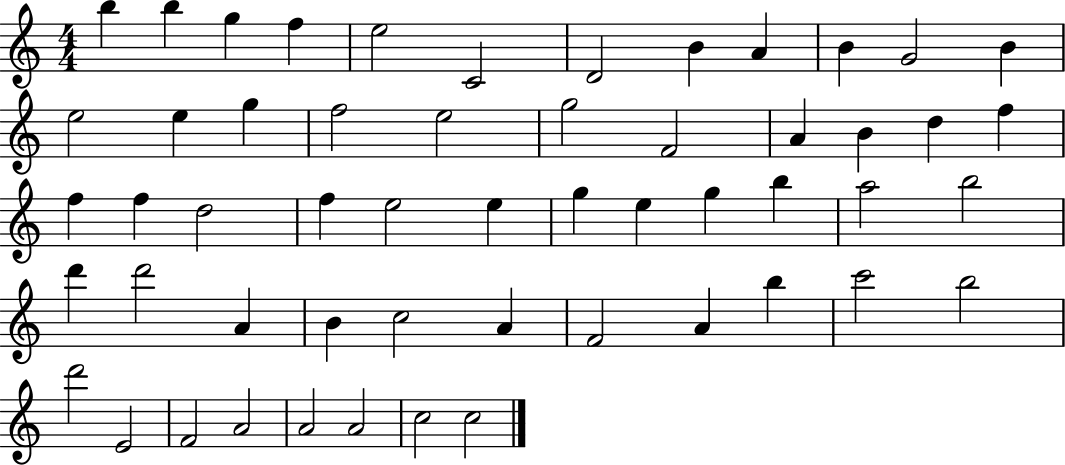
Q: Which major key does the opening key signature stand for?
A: C major